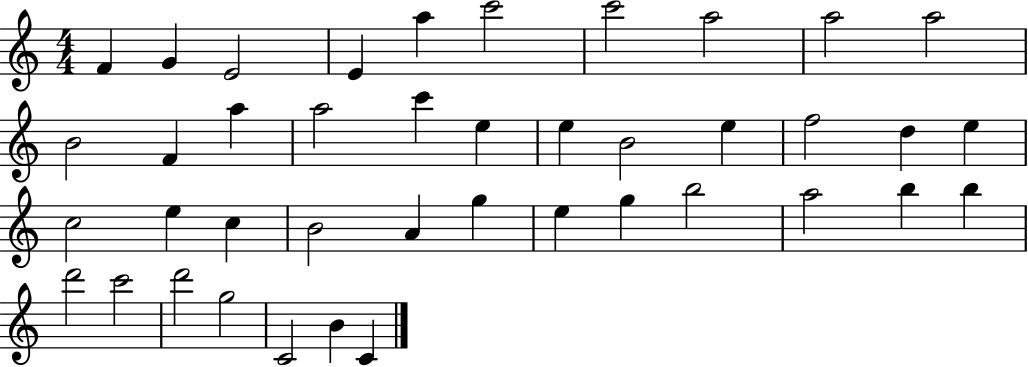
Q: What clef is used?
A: treble